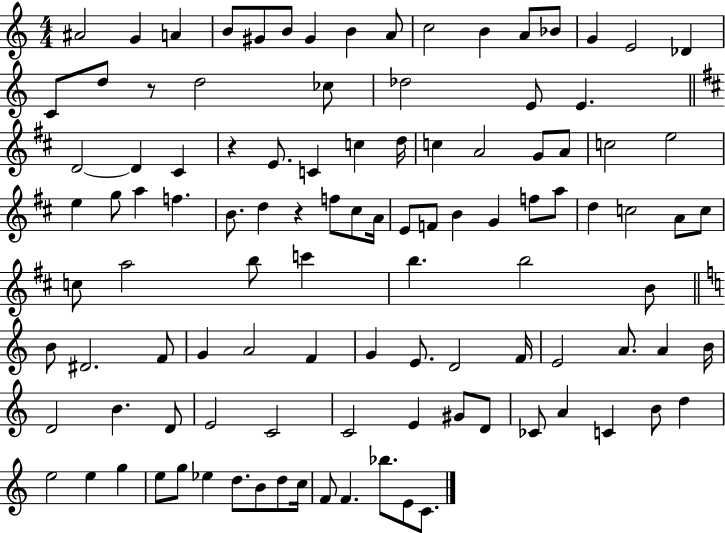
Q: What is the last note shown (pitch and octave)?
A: C4